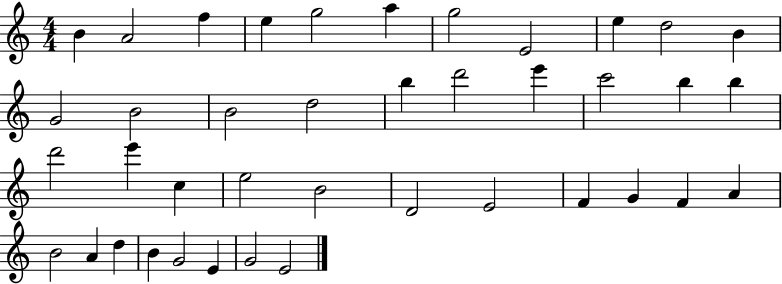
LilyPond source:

{
  \clef treble
  \numericTimeSignature
  \time 4/4
  \key c \major
  b'4 a'2 f''4 | e''4 g''2 a''4 | g''2 e'2 | e''4 d''2 b'4 | \break g'2 b'2 | b'2 d''2 | b''4 d'''2 e'''4 | c'''2 b''4 b''4 | \break d'''2 e'''4 c''4 | e''2 b'2 | d'2 e'2 | f'4 g'4 f'4 a'4 | \break b'2 a'4 d''4 | b'4 g'2 e'4 | g'2 e'2 | \bar "|."
}